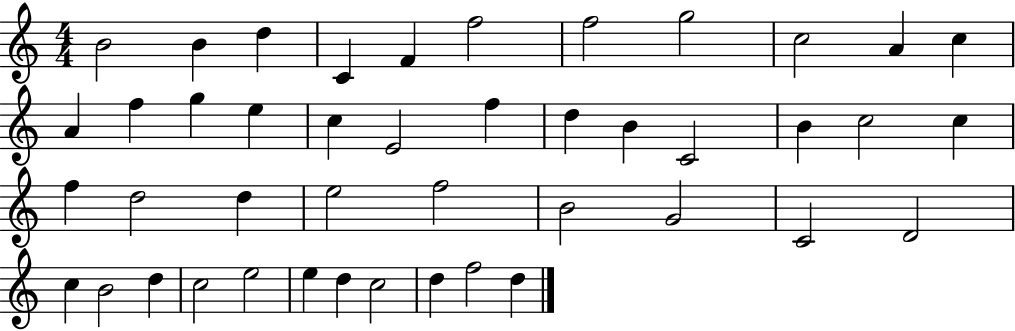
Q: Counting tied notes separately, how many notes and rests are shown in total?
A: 44